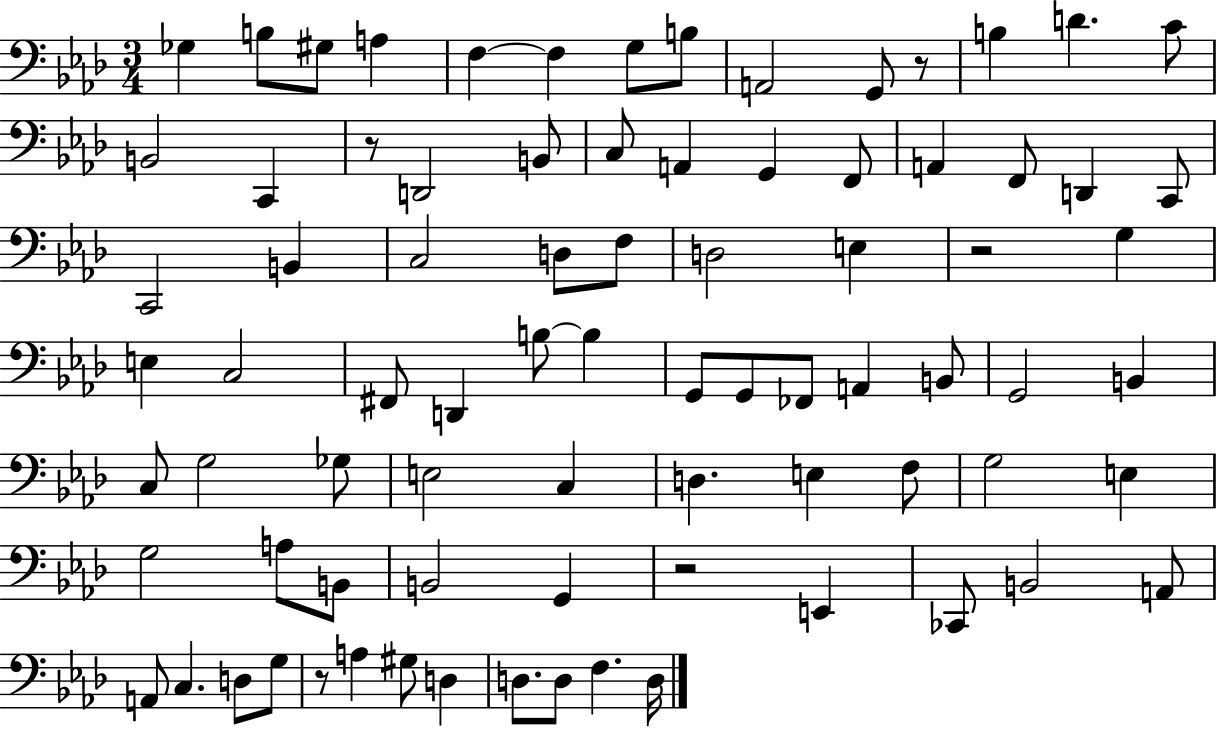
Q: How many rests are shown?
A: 5